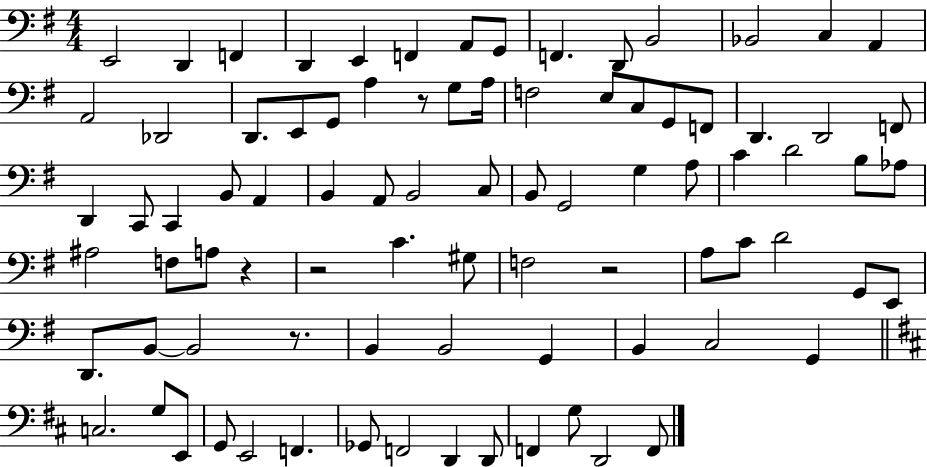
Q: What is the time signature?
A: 4/4